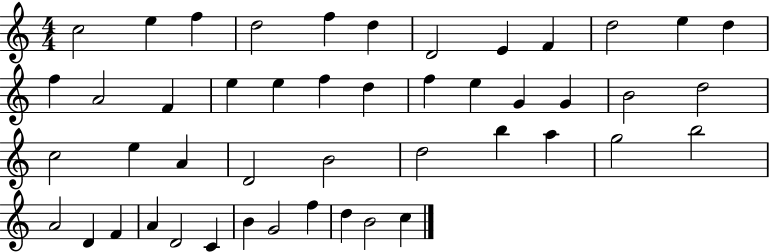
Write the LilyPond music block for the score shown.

{
  \clef treble
  \numericTimeSignature
  \time 4/4
  \key c \major
  c''2 e''4 f''4 | d''2 f''4 d''4 | d'2 e'4 f'4 | d''2 e''4 d''4 | \break f''4 a'2 f'4 | e''4 e''4 f''4 d''4 | f''4 e''4 g'4 g'4 | b'2 d''2 | \break c''2 e''4 a'4 | d'2 b'2 | d''2 b''4 a''4 | g''2 b''2 | \break a'2 d'4 f'4 | a'4 d'2 c'4 | b'4 g'2 f''4 | d''4 b'2 c''4 | \break \bar "|."
}